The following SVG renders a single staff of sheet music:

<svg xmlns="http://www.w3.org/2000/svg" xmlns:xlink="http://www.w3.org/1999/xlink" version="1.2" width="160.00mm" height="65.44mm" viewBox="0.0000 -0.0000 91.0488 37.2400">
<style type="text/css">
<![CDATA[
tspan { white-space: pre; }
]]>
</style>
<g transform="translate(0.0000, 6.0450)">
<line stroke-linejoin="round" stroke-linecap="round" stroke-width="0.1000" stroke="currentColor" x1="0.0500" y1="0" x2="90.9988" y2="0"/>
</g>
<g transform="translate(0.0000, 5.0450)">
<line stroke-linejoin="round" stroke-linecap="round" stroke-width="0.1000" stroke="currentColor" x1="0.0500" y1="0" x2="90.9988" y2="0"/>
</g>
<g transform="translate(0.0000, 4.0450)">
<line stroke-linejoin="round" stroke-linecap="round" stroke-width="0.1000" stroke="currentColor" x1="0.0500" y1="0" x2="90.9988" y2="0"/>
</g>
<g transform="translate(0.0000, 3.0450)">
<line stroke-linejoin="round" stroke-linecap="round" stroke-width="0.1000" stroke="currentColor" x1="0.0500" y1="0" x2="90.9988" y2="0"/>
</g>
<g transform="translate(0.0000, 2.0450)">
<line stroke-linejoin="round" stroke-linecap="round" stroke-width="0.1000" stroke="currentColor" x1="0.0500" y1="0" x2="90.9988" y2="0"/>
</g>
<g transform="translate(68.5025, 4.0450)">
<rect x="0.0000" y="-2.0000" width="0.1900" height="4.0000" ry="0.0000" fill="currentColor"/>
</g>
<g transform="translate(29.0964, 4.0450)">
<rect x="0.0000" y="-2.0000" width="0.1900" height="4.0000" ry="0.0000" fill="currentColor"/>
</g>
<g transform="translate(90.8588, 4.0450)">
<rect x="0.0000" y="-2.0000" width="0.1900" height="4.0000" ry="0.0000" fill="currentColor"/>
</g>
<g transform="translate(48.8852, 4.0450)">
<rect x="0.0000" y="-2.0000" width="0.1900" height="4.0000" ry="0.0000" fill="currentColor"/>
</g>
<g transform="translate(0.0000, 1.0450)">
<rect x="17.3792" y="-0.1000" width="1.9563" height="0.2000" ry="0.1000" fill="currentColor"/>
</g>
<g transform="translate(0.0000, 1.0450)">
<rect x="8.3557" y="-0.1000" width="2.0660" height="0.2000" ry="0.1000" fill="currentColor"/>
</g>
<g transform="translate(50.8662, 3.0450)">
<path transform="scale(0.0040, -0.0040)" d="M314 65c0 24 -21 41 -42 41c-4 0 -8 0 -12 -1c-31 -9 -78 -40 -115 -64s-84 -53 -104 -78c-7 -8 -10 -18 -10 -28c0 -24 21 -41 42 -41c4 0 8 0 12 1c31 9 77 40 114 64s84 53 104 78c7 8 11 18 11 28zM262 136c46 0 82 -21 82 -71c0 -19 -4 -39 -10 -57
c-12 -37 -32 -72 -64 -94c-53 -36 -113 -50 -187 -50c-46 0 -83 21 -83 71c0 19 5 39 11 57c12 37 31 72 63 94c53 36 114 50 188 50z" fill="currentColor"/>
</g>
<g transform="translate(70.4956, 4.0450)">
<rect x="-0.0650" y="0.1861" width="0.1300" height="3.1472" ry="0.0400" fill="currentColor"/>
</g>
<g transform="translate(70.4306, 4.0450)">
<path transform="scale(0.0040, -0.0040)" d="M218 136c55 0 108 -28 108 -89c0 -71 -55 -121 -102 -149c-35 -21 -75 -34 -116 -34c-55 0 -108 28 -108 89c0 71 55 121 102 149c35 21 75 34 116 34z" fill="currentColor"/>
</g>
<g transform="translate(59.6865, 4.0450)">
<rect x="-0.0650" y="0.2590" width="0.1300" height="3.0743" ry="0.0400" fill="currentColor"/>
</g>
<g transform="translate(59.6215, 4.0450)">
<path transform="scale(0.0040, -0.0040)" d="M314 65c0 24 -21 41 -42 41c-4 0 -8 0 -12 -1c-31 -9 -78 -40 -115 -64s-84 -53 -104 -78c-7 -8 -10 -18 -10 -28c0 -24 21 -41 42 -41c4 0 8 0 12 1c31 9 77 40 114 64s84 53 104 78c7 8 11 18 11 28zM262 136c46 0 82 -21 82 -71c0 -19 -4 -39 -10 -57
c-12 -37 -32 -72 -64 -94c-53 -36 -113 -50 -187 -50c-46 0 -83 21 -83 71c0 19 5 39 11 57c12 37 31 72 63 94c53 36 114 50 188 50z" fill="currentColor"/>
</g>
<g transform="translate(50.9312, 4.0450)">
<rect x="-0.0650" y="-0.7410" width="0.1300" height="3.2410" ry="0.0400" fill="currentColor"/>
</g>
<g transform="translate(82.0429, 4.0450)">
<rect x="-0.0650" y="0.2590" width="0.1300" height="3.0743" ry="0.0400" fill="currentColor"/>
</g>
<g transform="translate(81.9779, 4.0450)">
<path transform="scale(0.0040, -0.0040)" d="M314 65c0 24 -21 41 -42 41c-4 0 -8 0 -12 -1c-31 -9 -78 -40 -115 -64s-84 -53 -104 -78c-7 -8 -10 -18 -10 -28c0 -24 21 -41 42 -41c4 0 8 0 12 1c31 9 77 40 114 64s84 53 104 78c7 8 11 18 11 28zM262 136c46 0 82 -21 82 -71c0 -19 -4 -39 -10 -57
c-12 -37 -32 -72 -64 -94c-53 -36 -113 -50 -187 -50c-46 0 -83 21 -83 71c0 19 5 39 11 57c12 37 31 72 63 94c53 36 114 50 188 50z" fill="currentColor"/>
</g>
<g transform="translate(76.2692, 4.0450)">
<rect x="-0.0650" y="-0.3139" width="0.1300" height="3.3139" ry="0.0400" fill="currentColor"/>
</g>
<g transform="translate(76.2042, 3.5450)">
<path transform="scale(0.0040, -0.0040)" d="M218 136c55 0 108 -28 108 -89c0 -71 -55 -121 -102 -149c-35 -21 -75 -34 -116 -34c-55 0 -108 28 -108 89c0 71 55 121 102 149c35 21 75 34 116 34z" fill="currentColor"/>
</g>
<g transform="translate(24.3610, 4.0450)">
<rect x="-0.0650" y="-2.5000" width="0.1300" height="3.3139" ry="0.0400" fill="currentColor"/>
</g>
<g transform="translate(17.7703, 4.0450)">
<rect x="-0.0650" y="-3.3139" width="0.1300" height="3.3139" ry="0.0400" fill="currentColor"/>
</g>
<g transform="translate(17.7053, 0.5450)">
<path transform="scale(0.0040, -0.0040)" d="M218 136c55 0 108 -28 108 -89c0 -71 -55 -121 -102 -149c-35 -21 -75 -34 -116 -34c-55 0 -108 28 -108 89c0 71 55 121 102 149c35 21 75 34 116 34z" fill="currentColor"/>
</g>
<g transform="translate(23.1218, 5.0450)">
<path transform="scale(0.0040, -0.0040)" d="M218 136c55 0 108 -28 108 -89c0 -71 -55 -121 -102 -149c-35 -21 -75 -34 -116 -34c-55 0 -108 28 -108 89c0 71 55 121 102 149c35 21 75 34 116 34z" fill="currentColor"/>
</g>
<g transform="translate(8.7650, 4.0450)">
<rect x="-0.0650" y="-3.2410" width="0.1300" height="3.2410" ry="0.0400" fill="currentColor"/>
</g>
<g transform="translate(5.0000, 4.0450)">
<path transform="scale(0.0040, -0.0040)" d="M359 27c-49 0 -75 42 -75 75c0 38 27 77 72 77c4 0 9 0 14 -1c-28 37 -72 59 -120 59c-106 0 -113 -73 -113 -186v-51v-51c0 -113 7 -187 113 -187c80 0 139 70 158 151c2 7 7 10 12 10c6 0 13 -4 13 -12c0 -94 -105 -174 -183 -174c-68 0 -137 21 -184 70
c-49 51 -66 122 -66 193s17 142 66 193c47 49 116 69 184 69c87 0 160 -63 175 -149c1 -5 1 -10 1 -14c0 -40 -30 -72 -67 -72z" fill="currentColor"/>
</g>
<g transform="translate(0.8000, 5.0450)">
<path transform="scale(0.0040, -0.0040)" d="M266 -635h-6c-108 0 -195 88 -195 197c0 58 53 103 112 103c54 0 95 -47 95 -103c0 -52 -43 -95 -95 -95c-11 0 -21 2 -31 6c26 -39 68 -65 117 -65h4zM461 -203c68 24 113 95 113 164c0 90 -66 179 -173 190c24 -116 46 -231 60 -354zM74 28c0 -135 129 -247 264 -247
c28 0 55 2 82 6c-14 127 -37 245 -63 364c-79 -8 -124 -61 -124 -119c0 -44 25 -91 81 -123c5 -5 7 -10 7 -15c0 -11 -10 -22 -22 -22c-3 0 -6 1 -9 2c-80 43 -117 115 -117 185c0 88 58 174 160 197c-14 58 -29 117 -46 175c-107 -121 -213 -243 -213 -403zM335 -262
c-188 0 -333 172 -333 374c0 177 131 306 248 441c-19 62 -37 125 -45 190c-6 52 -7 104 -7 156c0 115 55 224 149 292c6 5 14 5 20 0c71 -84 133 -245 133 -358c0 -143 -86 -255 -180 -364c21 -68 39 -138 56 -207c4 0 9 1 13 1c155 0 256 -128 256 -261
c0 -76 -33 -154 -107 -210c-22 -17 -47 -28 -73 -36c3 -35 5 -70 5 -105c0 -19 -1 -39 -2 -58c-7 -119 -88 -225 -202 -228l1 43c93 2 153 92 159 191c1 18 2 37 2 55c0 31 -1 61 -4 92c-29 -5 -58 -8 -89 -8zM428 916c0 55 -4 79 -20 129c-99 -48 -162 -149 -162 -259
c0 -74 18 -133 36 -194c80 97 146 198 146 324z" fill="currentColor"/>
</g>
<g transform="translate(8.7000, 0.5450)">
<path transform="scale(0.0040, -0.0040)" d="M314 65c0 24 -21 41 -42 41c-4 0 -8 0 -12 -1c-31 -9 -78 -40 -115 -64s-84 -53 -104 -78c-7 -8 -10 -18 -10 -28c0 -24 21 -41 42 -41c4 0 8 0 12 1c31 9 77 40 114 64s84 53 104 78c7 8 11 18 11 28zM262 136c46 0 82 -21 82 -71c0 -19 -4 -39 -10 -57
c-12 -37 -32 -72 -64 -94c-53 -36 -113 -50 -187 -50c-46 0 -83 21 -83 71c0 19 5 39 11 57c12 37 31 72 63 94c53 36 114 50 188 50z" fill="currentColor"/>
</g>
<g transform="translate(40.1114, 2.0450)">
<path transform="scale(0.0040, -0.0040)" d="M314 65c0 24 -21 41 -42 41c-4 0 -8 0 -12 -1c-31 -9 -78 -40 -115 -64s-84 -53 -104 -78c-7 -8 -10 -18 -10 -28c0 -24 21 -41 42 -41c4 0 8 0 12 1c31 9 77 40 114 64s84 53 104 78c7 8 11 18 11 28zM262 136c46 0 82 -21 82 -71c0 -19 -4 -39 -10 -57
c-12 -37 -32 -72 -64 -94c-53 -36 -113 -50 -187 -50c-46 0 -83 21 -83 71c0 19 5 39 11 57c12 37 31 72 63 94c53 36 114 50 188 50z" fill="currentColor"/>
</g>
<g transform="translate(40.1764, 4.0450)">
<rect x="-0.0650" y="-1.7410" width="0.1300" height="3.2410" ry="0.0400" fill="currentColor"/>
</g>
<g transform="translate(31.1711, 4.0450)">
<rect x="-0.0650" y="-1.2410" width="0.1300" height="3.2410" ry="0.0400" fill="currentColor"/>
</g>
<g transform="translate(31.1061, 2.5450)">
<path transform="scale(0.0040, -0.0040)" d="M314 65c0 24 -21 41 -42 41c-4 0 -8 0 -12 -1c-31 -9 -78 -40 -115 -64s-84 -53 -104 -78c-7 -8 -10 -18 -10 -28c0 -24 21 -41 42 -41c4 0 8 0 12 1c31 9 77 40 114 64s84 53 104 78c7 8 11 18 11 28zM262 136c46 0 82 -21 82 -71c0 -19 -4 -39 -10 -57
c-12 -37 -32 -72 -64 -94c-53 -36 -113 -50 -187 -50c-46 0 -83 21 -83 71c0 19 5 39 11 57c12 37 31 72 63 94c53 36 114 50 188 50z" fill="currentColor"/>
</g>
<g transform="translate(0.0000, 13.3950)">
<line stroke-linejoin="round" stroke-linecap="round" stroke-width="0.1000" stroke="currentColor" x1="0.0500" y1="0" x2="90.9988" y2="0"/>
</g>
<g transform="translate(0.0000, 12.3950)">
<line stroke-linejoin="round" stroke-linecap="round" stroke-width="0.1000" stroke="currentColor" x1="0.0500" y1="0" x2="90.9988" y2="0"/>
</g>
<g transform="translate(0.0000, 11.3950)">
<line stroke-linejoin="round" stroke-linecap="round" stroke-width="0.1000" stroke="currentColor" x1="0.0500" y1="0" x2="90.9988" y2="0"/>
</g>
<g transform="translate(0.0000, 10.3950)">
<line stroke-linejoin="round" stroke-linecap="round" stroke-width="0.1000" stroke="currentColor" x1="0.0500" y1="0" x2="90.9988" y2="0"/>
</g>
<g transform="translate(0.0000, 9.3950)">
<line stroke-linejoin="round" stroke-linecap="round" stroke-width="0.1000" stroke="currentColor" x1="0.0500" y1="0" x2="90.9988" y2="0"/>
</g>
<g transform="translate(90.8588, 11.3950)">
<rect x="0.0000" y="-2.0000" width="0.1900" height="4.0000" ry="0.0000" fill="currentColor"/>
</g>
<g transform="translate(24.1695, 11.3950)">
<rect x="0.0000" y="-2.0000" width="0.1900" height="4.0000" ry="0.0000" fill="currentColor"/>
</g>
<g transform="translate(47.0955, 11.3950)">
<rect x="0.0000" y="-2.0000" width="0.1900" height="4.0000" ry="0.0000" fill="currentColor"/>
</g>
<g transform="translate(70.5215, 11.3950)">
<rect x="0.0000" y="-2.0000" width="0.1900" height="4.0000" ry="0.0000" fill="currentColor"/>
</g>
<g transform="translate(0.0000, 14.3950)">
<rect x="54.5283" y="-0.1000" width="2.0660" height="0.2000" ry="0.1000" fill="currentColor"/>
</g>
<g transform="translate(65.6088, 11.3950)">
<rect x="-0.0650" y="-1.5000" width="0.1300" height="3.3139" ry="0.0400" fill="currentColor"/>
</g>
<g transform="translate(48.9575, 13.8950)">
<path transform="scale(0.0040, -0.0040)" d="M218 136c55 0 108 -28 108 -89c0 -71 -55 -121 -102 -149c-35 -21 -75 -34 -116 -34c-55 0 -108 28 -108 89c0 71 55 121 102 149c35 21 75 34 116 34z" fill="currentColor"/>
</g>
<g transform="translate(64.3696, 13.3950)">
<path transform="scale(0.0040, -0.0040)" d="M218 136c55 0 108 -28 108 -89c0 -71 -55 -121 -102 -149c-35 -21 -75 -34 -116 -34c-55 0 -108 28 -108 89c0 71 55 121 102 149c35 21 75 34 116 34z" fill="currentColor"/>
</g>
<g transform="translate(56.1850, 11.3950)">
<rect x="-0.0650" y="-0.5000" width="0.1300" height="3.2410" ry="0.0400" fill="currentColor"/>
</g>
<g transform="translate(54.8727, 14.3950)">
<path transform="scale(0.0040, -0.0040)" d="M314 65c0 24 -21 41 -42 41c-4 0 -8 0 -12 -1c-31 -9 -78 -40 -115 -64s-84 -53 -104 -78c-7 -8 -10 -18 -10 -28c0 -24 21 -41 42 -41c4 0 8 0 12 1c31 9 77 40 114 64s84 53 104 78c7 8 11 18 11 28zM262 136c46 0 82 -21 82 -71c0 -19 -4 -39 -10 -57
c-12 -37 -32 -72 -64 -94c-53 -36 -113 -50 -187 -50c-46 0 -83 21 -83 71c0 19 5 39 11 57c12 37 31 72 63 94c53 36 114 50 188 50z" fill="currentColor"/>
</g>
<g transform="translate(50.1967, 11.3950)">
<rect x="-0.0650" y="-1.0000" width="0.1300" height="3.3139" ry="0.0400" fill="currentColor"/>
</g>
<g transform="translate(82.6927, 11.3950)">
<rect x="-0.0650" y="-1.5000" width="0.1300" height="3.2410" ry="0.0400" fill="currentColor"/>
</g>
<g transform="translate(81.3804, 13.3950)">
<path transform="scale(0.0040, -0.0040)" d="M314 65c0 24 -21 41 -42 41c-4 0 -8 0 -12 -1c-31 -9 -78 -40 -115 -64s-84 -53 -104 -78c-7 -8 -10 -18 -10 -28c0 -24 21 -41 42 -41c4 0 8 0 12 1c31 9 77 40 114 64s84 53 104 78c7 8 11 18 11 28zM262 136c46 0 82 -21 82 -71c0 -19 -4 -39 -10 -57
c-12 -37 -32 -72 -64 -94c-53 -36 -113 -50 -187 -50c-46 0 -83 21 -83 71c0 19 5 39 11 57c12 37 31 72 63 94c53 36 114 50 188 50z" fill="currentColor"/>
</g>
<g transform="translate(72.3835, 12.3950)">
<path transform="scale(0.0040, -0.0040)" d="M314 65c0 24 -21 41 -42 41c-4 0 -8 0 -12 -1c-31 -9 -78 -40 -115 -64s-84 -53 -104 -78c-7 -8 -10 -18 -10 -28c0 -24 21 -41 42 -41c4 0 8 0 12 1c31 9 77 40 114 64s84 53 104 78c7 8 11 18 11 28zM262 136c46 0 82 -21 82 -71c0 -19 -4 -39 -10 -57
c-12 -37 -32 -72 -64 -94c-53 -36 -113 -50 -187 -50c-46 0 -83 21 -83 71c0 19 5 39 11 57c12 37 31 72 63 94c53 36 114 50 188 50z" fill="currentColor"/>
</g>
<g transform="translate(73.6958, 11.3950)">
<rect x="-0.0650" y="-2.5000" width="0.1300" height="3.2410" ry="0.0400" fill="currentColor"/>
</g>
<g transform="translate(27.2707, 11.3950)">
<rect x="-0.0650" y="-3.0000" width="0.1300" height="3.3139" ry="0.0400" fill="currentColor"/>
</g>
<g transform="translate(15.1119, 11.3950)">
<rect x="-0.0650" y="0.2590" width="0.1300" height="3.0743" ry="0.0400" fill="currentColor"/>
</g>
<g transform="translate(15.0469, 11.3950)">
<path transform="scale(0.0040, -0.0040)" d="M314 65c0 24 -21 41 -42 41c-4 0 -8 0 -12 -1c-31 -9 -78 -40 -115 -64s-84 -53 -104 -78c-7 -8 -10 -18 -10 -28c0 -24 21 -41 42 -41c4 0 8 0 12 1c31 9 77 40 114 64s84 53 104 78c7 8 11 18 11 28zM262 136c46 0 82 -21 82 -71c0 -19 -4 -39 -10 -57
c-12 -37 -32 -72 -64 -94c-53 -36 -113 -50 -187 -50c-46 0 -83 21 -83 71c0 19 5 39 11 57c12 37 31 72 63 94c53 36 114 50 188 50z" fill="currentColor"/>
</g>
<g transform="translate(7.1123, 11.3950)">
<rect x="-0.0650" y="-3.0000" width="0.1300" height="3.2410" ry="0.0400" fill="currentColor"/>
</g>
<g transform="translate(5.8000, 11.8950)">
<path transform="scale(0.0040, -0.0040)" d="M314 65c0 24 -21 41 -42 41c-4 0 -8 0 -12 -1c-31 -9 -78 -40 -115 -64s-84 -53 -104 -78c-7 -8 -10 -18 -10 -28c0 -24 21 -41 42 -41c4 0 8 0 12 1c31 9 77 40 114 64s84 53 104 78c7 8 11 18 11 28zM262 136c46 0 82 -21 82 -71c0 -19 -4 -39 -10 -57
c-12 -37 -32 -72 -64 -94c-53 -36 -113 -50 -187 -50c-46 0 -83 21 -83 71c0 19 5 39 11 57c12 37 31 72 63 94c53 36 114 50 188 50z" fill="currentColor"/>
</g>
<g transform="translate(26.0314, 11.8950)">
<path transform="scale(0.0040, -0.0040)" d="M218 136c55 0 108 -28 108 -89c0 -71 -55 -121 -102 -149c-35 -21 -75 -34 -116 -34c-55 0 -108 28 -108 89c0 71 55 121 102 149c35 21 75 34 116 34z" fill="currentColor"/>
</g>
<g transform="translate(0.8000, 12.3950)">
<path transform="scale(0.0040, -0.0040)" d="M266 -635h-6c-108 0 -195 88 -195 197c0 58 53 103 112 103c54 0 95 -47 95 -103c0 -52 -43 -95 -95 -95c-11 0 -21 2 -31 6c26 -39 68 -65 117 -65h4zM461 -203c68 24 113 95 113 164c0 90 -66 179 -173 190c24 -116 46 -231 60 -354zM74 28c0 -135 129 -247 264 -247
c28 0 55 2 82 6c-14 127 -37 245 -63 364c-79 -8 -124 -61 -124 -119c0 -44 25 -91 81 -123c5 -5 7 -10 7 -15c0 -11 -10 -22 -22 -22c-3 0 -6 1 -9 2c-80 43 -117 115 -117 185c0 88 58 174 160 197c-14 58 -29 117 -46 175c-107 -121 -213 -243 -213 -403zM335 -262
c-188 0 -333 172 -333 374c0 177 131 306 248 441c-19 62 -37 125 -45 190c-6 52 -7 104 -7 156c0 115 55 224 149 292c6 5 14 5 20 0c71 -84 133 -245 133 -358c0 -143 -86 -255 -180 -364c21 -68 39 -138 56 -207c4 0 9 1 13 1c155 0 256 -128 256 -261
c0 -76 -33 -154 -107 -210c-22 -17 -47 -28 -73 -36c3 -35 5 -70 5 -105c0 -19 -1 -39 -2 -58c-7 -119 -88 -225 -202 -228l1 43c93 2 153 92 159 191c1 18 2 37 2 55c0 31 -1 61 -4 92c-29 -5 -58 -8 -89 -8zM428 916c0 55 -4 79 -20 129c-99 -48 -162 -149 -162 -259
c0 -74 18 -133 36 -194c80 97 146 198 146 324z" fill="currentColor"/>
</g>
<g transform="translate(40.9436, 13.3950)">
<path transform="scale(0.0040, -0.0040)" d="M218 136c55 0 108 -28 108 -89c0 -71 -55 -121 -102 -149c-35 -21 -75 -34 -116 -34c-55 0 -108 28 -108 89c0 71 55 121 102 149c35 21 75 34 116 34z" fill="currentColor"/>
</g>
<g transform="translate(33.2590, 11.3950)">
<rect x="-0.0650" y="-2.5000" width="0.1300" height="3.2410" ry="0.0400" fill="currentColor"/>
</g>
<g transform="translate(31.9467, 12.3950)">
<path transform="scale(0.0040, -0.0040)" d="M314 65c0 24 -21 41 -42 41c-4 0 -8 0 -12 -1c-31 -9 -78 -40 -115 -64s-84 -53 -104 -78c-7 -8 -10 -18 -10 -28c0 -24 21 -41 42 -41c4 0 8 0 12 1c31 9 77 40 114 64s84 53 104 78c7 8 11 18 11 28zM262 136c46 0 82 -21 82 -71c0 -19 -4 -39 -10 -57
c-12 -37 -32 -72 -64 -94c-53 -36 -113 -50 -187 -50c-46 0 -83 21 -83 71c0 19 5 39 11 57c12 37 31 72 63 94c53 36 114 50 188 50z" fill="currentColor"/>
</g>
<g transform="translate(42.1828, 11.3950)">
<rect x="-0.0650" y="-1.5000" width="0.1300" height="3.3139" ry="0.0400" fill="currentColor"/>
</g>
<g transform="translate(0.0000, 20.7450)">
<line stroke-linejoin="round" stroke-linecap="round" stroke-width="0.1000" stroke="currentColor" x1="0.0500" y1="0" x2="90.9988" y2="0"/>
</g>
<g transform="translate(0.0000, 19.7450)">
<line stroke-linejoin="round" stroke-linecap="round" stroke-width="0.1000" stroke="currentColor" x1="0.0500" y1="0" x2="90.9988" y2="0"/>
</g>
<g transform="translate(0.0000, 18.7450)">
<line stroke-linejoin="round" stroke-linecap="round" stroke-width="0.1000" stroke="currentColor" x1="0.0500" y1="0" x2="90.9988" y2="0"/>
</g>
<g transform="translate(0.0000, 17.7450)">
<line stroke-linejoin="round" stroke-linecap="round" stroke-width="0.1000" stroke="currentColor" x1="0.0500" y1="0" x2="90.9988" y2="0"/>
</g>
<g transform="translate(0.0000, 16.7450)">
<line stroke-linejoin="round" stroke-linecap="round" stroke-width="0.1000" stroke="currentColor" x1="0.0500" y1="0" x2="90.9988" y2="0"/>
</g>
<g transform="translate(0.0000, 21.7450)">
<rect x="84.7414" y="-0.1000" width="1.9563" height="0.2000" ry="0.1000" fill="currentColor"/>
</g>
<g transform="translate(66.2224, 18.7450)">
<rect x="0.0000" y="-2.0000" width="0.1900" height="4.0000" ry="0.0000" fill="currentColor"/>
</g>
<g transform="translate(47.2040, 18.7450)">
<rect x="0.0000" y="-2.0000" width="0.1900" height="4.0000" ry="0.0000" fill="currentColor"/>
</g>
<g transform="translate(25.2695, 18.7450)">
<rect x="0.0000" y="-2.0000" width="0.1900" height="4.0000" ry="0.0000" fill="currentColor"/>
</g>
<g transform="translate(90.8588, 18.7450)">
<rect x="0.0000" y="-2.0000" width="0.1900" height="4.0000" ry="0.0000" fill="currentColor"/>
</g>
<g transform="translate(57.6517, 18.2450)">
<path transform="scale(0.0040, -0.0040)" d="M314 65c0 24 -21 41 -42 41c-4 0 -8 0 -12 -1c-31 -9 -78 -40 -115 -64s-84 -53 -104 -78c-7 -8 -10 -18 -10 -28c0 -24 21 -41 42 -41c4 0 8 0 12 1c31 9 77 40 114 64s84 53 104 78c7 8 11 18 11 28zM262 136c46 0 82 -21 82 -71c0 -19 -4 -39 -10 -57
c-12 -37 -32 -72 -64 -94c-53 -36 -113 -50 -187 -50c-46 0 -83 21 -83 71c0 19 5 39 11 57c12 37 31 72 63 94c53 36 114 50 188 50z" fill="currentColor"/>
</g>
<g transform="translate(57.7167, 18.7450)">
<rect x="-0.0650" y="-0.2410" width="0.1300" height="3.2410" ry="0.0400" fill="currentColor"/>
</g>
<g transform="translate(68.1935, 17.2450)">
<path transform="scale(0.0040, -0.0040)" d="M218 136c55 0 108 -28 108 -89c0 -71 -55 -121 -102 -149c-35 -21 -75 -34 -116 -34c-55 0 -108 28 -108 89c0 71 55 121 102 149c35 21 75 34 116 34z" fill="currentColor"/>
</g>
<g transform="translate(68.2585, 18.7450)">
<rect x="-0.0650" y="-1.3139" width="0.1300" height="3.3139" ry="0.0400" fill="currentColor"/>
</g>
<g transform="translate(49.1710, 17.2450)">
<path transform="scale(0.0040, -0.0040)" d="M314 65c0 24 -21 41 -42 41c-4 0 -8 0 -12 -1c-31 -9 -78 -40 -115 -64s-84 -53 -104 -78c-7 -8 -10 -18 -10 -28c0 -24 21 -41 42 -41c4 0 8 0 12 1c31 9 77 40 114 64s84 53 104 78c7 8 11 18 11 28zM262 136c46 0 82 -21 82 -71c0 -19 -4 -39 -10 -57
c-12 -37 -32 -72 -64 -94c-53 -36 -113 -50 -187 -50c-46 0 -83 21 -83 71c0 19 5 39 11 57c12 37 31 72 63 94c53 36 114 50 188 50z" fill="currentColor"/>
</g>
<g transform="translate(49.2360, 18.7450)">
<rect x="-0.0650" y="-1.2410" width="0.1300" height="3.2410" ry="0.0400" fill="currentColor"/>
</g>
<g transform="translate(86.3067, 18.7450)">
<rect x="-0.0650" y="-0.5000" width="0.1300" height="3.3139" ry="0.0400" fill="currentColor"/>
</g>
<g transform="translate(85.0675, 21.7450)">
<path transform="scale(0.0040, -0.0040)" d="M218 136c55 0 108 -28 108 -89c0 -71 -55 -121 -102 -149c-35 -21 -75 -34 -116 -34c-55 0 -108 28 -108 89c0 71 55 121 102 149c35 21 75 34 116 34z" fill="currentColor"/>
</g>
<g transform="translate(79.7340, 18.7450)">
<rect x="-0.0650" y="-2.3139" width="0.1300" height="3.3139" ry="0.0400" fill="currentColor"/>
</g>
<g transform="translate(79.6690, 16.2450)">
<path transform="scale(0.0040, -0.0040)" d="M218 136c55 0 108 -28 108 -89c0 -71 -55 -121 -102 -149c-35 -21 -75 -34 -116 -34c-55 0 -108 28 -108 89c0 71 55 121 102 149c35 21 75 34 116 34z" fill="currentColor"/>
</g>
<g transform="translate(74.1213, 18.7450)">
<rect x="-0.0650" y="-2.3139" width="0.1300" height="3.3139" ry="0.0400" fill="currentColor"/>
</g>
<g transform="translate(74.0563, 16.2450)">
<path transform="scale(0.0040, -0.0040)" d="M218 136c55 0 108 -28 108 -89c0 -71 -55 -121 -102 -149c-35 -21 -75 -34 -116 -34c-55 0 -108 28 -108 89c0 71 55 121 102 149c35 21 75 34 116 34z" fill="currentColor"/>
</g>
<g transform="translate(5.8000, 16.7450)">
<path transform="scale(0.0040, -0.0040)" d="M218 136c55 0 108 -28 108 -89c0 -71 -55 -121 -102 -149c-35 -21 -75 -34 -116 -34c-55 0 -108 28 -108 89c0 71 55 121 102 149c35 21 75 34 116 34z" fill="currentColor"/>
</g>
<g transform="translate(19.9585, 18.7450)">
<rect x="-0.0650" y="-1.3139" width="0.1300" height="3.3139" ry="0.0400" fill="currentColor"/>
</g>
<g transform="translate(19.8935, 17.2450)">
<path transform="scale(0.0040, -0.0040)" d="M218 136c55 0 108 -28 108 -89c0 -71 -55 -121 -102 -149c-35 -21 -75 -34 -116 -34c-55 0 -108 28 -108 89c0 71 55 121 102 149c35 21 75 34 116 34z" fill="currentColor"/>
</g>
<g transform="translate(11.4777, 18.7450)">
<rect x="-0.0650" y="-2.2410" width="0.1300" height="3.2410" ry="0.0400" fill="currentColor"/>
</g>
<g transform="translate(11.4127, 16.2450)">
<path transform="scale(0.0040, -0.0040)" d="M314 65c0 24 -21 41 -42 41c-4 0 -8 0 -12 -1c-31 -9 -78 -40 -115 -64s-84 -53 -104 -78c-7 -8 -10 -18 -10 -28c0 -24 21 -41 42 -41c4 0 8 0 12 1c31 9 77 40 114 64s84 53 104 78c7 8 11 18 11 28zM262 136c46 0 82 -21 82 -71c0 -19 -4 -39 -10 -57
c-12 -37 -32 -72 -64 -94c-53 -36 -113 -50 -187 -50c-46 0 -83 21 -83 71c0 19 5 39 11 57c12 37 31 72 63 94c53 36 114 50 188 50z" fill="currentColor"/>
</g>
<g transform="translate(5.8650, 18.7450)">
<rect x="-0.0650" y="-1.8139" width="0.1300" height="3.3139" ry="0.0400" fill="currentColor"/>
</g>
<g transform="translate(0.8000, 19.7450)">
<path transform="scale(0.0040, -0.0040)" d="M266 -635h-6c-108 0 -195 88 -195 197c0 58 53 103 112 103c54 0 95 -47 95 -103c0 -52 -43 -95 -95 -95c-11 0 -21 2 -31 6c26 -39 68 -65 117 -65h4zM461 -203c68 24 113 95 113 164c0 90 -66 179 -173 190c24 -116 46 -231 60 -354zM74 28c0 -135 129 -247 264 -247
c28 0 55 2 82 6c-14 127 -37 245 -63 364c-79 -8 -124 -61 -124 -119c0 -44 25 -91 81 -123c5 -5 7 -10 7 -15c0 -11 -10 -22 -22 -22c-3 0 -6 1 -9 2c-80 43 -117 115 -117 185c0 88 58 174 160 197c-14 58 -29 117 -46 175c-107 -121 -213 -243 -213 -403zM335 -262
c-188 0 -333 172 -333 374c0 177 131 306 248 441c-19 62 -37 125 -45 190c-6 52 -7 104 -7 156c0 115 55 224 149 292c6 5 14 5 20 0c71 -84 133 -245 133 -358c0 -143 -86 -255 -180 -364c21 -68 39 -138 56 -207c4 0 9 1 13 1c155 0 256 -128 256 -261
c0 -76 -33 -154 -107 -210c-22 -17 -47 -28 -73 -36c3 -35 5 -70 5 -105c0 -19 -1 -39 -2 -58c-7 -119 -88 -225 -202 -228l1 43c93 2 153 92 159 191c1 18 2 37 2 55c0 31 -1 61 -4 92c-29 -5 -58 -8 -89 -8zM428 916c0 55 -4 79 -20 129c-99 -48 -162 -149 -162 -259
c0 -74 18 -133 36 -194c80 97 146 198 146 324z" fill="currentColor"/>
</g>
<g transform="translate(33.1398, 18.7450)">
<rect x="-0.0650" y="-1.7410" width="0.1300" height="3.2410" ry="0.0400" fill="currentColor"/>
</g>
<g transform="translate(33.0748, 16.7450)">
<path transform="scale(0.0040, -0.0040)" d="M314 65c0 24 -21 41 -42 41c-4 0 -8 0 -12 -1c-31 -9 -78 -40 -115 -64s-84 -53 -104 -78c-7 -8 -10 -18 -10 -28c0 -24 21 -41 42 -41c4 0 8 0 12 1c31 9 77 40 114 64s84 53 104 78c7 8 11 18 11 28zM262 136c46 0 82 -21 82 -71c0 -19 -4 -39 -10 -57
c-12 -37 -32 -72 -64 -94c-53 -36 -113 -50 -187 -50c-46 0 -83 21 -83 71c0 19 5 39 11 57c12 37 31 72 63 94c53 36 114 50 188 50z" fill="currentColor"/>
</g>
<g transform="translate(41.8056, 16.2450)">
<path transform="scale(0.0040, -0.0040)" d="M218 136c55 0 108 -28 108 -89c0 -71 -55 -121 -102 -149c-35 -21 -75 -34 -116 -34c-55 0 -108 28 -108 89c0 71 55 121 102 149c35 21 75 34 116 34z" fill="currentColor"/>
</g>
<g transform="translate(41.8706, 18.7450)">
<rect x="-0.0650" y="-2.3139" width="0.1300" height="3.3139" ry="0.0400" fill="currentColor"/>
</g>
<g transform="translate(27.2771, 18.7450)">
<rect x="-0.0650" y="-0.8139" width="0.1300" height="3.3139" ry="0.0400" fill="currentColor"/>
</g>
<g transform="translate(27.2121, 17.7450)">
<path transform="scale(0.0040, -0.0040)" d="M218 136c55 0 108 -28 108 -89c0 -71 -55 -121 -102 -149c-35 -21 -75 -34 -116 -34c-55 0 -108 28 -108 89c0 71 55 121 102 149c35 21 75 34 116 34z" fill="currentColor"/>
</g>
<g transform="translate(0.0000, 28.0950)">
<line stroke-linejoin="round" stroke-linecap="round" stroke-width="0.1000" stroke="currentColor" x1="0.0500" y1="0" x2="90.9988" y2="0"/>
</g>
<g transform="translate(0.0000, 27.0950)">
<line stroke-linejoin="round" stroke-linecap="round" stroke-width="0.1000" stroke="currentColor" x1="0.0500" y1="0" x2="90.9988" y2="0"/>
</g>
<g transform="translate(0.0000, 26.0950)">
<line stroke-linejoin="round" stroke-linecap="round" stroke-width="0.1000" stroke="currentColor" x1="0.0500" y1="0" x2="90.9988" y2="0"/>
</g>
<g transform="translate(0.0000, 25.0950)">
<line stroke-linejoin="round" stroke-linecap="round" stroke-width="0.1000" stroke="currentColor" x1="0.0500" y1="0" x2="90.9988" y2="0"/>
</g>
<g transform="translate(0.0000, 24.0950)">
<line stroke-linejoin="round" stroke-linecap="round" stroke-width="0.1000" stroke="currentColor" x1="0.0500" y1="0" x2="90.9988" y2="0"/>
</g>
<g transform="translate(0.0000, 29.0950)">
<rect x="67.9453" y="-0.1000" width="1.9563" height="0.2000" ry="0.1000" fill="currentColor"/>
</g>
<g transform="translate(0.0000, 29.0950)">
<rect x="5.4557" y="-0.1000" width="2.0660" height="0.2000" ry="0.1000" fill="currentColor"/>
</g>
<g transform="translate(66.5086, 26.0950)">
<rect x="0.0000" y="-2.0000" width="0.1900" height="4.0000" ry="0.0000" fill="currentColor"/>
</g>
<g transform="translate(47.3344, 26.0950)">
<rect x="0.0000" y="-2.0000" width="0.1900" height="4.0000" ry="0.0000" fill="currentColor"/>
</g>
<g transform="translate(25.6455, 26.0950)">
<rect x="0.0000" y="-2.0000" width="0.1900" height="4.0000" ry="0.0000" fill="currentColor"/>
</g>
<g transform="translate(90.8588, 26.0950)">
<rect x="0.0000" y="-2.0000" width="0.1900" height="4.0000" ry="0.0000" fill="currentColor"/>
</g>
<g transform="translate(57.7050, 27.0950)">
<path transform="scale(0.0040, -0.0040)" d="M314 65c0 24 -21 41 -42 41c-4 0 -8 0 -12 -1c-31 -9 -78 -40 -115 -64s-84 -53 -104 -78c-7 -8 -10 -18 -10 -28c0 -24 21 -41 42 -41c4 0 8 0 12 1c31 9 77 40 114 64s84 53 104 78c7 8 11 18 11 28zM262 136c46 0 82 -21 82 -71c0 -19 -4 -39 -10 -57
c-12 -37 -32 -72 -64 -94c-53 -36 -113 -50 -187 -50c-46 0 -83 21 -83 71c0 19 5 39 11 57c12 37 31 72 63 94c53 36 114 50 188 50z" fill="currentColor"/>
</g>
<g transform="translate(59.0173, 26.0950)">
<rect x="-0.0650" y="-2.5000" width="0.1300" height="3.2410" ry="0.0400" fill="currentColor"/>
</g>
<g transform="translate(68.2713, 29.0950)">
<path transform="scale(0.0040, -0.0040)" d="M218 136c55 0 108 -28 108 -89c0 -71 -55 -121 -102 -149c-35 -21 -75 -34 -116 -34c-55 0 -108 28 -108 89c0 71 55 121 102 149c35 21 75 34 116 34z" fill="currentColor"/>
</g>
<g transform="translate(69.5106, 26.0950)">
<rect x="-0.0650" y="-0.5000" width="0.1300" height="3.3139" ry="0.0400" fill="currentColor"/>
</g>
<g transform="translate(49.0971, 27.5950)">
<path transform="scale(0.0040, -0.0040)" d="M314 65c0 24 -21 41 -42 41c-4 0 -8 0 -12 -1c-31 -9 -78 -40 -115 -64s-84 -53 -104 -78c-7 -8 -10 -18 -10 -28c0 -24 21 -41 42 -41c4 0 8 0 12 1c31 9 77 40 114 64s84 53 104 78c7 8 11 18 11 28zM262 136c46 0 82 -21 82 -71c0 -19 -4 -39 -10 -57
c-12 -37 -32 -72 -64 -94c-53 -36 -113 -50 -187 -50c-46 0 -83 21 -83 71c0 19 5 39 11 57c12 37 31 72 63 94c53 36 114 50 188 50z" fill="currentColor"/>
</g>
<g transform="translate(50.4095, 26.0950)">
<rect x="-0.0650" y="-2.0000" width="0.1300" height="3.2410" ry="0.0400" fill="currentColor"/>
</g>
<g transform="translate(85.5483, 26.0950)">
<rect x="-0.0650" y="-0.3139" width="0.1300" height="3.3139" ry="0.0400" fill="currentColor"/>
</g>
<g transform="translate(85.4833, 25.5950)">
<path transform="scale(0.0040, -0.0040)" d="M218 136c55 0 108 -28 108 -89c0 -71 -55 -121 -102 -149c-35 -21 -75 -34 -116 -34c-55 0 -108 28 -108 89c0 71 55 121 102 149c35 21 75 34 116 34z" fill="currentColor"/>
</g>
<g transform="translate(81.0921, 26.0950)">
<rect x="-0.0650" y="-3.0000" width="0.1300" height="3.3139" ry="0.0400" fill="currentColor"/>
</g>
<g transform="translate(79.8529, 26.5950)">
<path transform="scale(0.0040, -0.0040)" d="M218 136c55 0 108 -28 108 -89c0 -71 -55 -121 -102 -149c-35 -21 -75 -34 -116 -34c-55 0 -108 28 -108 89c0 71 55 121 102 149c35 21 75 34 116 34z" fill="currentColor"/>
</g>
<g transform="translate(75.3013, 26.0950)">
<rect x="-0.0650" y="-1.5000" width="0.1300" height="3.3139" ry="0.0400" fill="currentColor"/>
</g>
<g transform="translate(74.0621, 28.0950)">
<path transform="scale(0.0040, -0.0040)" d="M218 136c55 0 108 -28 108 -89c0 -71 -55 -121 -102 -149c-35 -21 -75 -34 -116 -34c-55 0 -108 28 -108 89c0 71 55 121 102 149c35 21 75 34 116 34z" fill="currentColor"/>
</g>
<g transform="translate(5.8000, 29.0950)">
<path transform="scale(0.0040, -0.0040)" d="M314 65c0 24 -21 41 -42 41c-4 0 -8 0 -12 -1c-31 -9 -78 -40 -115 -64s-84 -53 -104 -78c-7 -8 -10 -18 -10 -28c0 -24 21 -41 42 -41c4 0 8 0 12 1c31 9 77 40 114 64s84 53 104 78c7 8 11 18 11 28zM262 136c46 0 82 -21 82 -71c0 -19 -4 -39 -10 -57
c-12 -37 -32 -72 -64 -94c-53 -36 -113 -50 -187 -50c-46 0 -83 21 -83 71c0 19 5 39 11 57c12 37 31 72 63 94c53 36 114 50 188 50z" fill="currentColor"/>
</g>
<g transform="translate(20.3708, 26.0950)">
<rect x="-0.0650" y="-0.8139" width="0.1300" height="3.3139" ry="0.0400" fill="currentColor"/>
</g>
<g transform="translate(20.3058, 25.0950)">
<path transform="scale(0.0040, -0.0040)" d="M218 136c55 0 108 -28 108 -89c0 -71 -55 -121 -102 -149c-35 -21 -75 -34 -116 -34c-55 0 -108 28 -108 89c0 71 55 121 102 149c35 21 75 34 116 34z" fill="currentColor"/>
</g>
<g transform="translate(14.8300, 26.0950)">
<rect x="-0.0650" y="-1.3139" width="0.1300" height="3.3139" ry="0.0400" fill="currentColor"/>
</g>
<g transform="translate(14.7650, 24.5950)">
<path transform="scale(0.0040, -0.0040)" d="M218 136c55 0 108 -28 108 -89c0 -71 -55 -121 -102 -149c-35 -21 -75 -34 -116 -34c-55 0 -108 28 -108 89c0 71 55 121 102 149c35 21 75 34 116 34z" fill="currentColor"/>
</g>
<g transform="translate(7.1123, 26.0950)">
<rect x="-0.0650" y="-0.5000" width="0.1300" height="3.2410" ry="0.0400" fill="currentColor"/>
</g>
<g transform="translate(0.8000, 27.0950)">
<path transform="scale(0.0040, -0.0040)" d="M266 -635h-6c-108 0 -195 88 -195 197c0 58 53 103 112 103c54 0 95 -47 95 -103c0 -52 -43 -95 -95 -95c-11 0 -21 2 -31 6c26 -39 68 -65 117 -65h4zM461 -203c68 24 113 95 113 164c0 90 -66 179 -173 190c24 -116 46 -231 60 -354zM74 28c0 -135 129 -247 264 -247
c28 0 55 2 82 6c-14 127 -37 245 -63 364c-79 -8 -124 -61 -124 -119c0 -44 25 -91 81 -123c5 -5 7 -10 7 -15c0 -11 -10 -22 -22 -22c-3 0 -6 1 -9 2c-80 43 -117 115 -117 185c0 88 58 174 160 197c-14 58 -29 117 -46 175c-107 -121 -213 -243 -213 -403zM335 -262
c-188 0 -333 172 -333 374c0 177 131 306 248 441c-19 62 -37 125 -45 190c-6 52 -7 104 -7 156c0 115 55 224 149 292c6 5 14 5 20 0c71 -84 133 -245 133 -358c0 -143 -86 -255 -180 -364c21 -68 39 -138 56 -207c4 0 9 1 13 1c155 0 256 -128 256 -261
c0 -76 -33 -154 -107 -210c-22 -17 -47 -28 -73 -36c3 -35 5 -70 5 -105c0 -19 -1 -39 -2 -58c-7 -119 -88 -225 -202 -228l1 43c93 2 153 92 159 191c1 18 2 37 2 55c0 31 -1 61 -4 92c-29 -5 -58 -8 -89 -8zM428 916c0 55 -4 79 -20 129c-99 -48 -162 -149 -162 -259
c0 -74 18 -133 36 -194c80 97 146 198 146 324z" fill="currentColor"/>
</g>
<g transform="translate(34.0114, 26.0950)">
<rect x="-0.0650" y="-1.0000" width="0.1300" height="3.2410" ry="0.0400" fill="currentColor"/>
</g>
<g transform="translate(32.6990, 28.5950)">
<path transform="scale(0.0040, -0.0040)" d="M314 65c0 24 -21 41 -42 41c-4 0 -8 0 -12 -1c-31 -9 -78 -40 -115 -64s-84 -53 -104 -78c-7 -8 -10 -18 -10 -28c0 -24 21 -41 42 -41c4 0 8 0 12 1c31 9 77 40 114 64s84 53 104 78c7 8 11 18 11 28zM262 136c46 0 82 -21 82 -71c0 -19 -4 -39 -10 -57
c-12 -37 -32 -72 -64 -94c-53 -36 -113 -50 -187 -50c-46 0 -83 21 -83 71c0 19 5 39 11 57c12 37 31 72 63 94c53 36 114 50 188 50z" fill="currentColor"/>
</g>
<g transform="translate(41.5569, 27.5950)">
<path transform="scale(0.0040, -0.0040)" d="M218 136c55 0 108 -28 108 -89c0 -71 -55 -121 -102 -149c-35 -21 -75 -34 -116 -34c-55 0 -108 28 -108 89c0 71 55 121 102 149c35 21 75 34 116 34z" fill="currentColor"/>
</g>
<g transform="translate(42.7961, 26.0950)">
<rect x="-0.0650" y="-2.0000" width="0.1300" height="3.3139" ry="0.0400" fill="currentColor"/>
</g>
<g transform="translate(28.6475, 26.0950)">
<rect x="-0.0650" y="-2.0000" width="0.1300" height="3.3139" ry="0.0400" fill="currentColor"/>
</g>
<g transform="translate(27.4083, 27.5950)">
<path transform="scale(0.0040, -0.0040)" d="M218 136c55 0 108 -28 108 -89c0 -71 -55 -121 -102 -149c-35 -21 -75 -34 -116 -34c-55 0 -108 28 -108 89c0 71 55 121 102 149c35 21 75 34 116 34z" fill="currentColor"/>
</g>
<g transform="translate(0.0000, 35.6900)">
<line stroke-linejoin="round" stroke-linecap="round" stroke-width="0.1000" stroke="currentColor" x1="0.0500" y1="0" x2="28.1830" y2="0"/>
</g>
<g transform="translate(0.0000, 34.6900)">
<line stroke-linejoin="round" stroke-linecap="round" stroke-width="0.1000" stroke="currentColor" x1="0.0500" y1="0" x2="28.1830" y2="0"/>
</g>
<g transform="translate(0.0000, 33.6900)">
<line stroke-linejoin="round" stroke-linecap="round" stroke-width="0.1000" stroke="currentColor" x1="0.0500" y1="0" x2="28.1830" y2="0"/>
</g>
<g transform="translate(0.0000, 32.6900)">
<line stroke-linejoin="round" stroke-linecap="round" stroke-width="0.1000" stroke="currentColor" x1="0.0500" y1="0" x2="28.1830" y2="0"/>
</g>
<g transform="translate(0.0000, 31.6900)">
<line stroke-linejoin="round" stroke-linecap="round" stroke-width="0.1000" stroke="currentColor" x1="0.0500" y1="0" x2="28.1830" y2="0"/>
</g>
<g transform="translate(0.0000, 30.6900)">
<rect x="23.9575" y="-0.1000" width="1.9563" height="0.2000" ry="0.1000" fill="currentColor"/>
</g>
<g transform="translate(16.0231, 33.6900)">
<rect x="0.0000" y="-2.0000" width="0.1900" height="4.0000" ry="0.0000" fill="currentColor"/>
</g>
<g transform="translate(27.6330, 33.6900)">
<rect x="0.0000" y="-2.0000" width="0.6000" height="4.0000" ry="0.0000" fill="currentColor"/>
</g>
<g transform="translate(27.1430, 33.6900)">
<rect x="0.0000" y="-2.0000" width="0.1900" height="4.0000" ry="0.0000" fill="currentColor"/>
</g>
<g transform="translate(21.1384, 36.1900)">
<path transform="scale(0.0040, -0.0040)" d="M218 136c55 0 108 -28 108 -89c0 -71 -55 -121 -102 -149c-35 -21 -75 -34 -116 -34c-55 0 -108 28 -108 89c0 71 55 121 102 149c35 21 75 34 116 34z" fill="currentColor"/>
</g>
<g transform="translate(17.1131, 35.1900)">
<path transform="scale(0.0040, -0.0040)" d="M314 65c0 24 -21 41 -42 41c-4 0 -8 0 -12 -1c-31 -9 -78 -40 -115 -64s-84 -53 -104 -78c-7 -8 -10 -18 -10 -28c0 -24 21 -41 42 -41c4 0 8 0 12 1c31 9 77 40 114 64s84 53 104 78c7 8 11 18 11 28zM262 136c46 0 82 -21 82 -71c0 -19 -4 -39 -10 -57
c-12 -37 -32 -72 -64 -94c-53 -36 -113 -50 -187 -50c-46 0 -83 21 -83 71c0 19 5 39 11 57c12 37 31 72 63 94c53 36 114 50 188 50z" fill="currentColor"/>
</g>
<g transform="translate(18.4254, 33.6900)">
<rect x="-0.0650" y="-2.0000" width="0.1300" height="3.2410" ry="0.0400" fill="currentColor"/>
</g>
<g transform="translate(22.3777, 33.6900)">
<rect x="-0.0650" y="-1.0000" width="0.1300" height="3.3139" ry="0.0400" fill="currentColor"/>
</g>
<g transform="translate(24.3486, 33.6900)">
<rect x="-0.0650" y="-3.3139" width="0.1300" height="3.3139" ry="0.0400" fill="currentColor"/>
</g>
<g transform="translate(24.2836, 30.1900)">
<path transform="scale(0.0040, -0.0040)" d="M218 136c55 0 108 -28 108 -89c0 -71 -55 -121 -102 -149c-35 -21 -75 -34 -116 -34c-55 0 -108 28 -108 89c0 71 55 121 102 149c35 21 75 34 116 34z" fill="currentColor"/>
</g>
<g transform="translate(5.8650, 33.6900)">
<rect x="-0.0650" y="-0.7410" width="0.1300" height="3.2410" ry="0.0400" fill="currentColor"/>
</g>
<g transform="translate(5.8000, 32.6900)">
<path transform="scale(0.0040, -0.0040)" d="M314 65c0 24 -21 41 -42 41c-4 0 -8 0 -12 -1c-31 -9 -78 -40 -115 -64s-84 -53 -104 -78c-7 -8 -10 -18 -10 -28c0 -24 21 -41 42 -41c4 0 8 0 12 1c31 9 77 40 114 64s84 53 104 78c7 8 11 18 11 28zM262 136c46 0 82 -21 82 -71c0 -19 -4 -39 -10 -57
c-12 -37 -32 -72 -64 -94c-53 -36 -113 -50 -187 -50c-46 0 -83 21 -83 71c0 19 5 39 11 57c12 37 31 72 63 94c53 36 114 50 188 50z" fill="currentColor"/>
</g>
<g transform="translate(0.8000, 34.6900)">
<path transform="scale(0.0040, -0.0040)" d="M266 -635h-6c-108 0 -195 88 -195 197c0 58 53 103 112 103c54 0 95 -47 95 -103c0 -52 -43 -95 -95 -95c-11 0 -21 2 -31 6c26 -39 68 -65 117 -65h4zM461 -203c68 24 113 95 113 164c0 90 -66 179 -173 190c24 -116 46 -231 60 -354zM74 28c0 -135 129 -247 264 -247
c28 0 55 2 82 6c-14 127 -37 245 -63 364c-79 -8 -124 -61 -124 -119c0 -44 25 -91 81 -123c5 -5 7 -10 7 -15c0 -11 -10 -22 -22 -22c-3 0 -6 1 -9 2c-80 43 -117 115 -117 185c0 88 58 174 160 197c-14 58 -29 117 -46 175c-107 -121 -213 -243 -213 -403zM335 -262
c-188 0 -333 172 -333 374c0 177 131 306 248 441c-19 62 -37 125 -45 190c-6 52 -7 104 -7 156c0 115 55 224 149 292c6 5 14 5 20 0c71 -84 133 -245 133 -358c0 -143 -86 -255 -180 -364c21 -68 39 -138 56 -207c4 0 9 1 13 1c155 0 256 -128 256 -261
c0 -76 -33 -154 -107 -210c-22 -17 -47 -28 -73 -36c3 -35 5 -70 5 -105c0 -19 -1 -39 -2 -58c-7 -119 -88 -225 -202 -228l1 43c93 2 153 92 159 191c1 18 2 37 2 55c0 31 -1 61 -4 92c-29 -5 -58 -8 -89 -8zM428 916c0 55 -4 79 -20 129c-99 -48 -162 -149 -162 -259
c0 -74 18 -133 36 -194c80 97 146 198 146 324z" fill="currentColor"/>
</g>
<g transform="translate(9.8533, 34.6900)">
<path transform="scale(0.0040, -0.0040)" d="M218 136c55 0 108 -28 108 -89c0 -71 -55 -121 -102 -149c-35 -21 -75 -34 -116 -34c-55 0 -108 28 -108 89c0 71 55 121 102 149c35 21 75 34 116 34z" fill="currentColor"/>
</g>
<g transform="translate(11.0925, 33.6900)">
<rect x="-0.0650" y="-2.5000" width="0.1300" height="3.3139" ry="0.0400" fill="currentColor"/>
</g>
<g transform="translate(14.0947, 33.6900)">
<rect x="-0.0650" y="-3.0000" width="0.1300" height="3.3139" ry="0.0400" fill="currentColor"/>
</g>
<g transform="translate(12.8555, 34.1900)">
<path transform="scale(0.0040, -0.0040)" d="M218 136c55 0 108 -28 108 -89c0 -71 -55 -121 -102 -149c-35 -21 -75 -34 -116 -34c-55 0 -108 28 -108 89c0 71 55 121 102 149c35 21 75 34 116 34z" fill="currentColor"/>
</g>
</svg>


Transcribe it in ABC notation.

X:1
T:
M:C
L:1/8
K:C
b4 b2 G2 | e4 f4 | d4 B4 | B2 c2 B4 |
A4 B4 | A2 G4 E2 | D2 C4 E2 | G4 E4 |
f2 g4 e2 | d2 f4 g2 | e4 c4 | e2 g2 g2 C2 |
C4 e2 d2 | F2 D4 F2 | F4 G4 | C2 E2 A2 c2 |
d4 G2 A2 | F4 D2 b2 |]